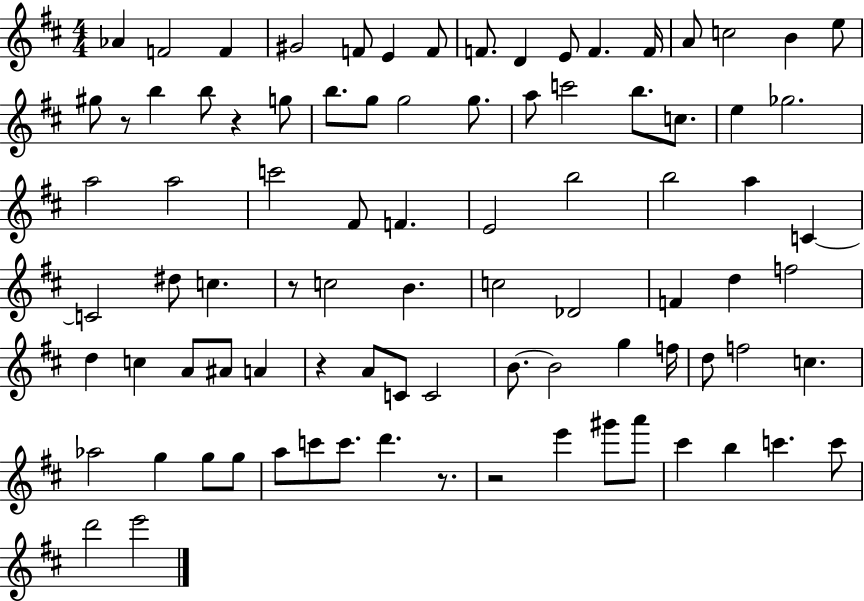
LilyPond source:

{
  \clef treble
  \numericTimeSignature
  \time 4/4
  \key d \major
  aes'4 f'2 f'4 | gis'2 f'8 e'4 f'8 | f'8. d'4 e'8 f'4. f'16 | a'8 c''2 b'4 e''8 | \break gis''8 r8 b''4 b''8 r4 g''8 | b''8. g''8 g''2 g''8. | a''8 c'''2 b''8. c''8. | e''4 ges''2. | \break a''2 a''2 | c'''2 fis'8 f'4. | e'2 b''2 | b''2 a''4 c'4~ | \break c'2 dis''8 c''4. | r8 c''2 b'4. | c''2 des'2 | f'4 d''4 f''2 | \break d''4 c''4 a'8 ais'8 a'4 | r4 a'8 c'8 c'2 | b'8.~ b'2 g''4 f''16 | d''8 f''2 c''4. | \break aes''2 g''4 g''8 g''8 | a''8 c'''8 c'''8. d'''4. r8. | r2 e'''4 gis'''8 a'''8 | cis'''4 b''4 c'''4. c'''8 | \break d'''2 e'''2 | \bar "|."
}